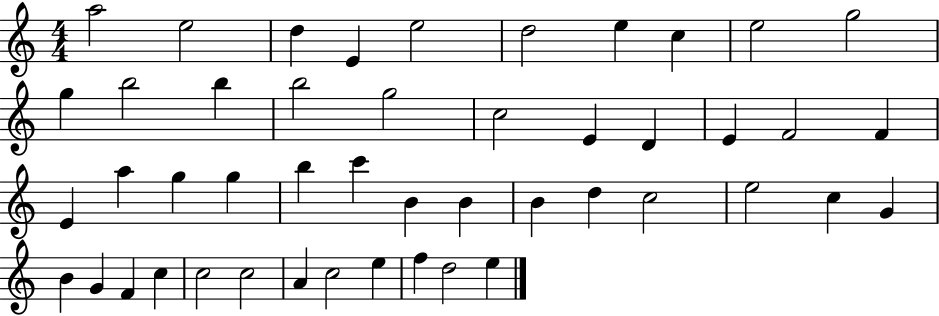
X:1
T:
M:4/4
L:1/8
K:C
a4 e4 | d2 E2 e4 | d4 e2 c2 | e4 g4 |
g2 b4 b2 | b4 g4 | c4 E2 D2 | E2 F4 F2 |
E2 a2 g2 g2 | b2 c'2 B2 B2 | B2 d2 c4 | e4 c2 G2 |
B2 G2 F2 c2 | c4 c4 | A2 c4 e2 | f2 d4 e2 |]